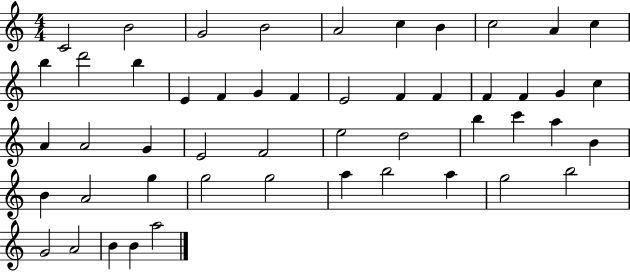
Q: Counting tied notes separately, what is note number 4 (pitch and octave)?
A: B4